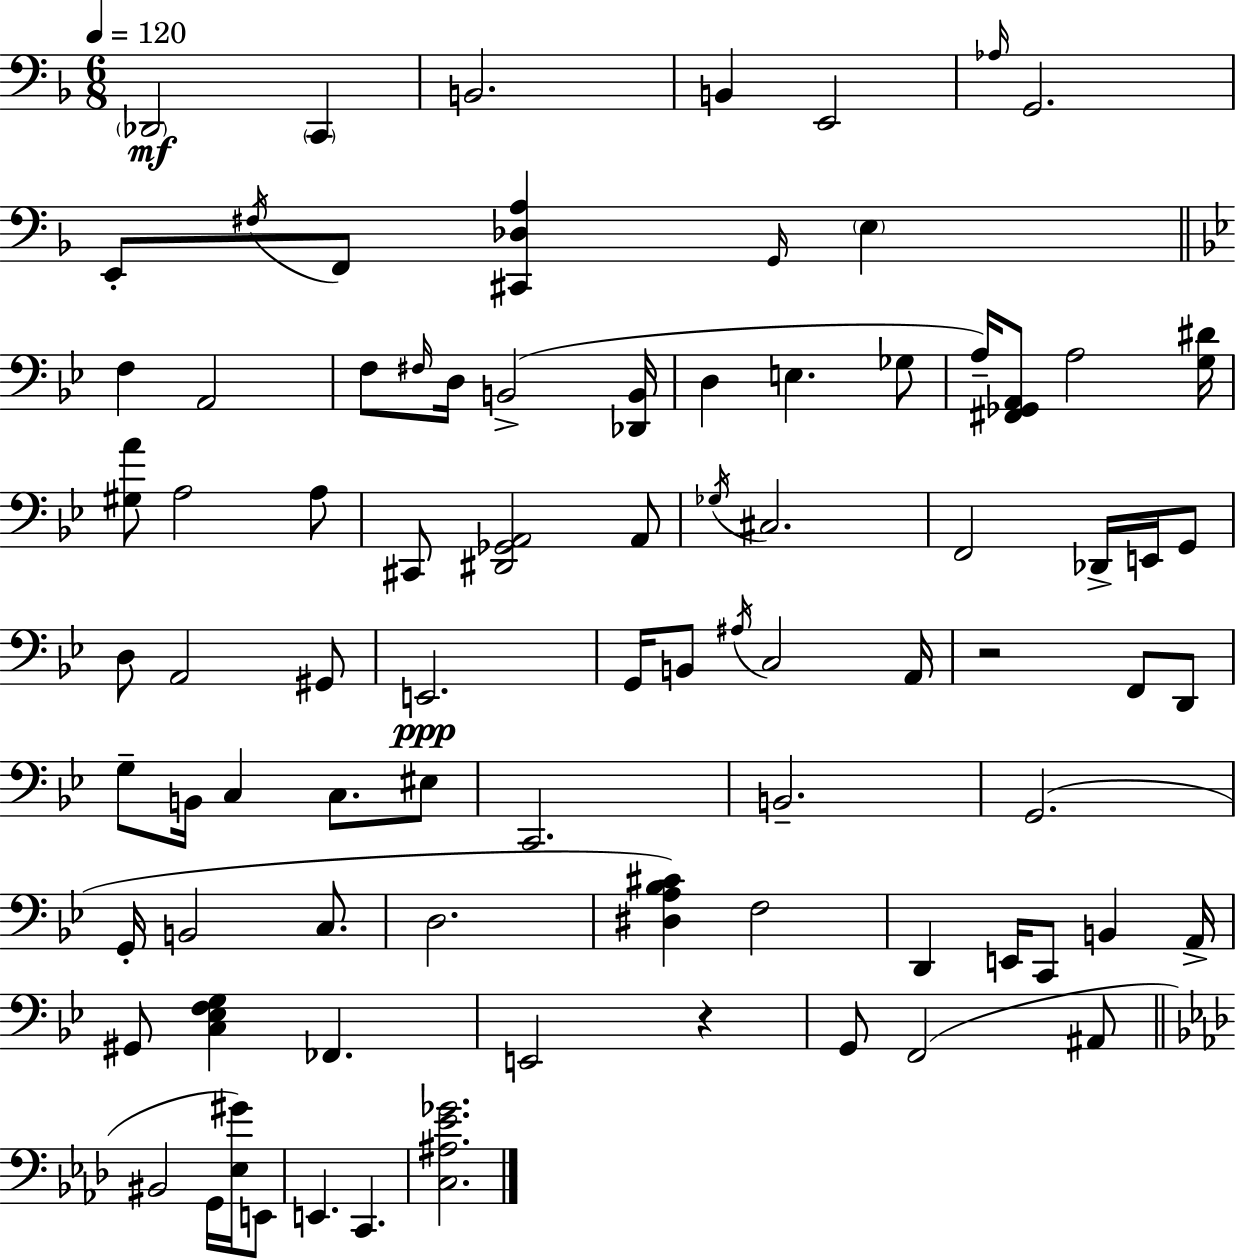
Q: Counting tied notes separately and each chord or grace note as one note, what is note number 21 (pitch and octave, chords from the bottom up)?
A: D3